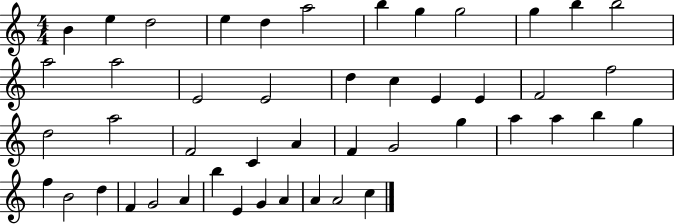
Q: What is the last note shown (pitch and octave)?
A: C5